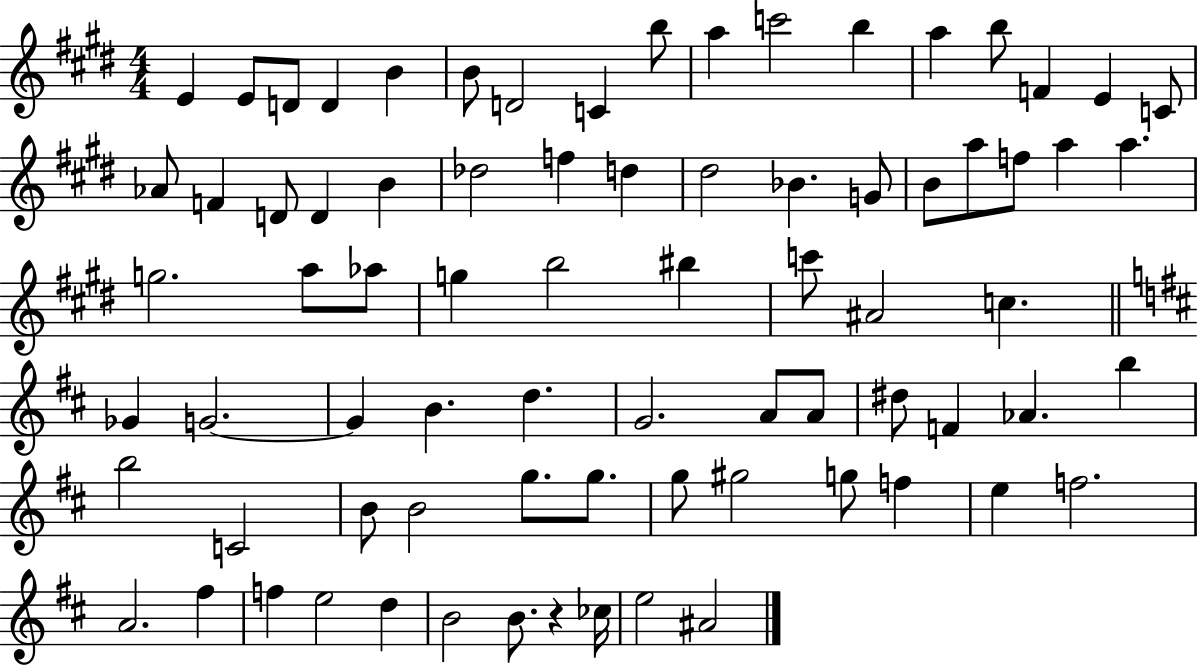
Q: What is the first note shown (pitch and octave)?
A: E4